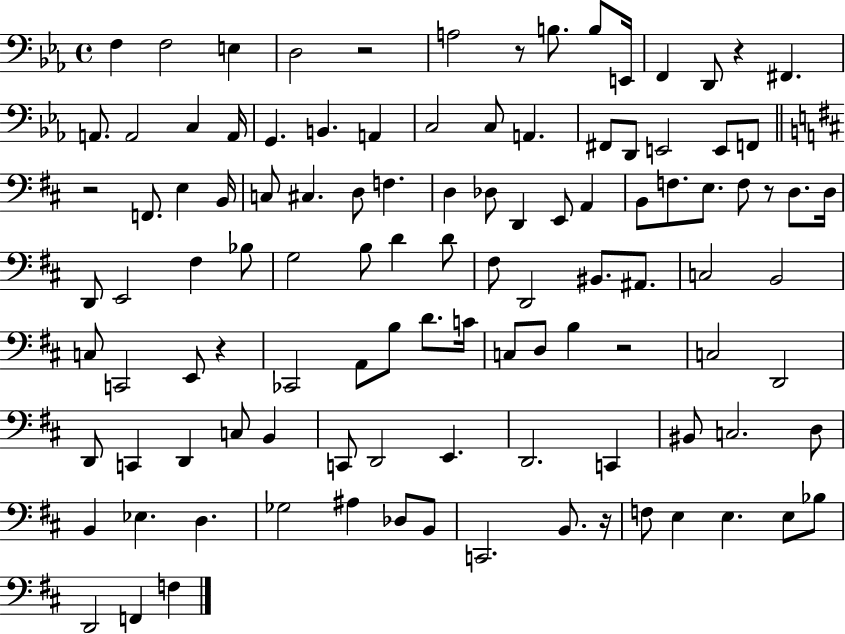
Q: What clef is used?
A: bass